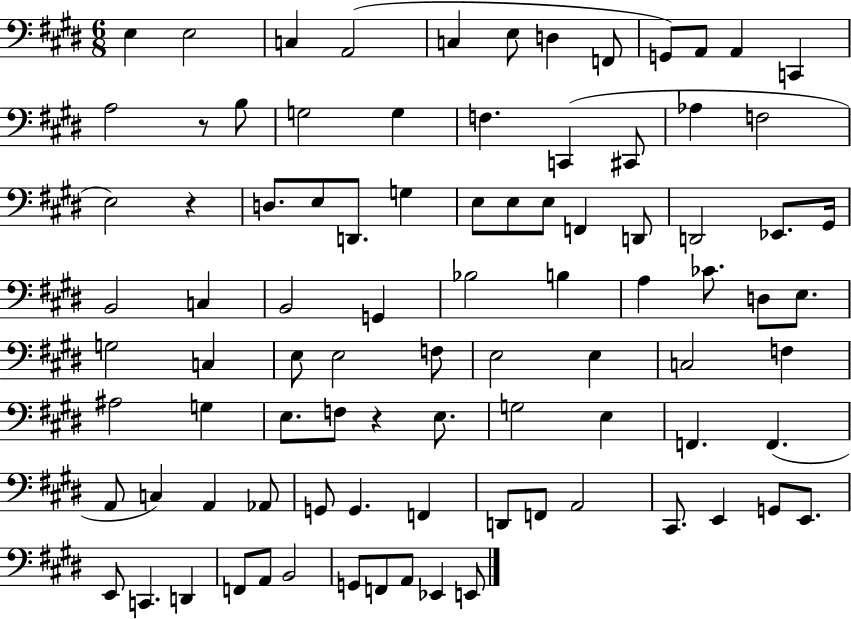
{
  \clef bass
  \numericTimeSignature
  \time 6/8
  \key e \major
  e4 e2 | c4 a,2( | c4 e8 d4 f,8 | g,8) a,8 a,4 c,4 | \break a2 r8 b8 | g2 g4 | f4. c,4( cis,8 | aes4 f2 | \break e2) r4 | d8. e8 d,8. g4 | e8 e8 e8 f,4 d,8 | d,2 ees,8. gis,16 | \break b,2 c4 | b,2 g,4 | bes2 b4 | a4 ces'8. d8 e8. | \break g2 c4 | e8 e2 f8 | e2 e4 | c2 f4 | \break ais2 g4 | e8. f8 r4 e8. | g2 e4 | f,4. f,4.( | \break a,8 c4) a,4 aes,8 | g,8 g,4. f,4 | d,8 f,8 a,2 | cis,8. e,4 g,8 e,8. | \break e,8 c,4. d,4 | f,8 a,8 b,2 | g,8 f,8 a,8 ees,4 e,8 | \bar "|."
}